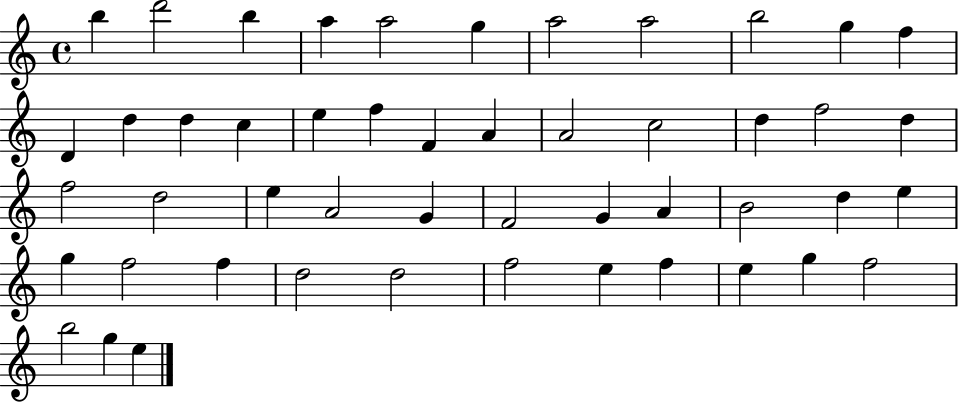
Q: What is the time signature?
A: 4/4